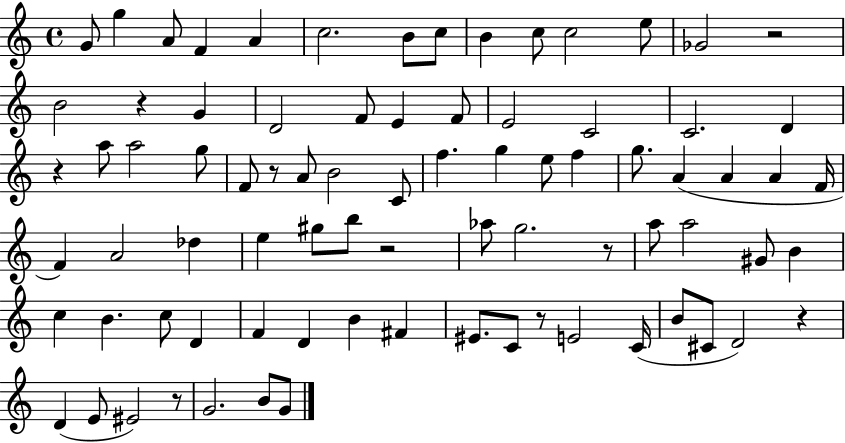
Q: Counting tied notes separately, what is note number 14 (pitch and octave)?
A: B4